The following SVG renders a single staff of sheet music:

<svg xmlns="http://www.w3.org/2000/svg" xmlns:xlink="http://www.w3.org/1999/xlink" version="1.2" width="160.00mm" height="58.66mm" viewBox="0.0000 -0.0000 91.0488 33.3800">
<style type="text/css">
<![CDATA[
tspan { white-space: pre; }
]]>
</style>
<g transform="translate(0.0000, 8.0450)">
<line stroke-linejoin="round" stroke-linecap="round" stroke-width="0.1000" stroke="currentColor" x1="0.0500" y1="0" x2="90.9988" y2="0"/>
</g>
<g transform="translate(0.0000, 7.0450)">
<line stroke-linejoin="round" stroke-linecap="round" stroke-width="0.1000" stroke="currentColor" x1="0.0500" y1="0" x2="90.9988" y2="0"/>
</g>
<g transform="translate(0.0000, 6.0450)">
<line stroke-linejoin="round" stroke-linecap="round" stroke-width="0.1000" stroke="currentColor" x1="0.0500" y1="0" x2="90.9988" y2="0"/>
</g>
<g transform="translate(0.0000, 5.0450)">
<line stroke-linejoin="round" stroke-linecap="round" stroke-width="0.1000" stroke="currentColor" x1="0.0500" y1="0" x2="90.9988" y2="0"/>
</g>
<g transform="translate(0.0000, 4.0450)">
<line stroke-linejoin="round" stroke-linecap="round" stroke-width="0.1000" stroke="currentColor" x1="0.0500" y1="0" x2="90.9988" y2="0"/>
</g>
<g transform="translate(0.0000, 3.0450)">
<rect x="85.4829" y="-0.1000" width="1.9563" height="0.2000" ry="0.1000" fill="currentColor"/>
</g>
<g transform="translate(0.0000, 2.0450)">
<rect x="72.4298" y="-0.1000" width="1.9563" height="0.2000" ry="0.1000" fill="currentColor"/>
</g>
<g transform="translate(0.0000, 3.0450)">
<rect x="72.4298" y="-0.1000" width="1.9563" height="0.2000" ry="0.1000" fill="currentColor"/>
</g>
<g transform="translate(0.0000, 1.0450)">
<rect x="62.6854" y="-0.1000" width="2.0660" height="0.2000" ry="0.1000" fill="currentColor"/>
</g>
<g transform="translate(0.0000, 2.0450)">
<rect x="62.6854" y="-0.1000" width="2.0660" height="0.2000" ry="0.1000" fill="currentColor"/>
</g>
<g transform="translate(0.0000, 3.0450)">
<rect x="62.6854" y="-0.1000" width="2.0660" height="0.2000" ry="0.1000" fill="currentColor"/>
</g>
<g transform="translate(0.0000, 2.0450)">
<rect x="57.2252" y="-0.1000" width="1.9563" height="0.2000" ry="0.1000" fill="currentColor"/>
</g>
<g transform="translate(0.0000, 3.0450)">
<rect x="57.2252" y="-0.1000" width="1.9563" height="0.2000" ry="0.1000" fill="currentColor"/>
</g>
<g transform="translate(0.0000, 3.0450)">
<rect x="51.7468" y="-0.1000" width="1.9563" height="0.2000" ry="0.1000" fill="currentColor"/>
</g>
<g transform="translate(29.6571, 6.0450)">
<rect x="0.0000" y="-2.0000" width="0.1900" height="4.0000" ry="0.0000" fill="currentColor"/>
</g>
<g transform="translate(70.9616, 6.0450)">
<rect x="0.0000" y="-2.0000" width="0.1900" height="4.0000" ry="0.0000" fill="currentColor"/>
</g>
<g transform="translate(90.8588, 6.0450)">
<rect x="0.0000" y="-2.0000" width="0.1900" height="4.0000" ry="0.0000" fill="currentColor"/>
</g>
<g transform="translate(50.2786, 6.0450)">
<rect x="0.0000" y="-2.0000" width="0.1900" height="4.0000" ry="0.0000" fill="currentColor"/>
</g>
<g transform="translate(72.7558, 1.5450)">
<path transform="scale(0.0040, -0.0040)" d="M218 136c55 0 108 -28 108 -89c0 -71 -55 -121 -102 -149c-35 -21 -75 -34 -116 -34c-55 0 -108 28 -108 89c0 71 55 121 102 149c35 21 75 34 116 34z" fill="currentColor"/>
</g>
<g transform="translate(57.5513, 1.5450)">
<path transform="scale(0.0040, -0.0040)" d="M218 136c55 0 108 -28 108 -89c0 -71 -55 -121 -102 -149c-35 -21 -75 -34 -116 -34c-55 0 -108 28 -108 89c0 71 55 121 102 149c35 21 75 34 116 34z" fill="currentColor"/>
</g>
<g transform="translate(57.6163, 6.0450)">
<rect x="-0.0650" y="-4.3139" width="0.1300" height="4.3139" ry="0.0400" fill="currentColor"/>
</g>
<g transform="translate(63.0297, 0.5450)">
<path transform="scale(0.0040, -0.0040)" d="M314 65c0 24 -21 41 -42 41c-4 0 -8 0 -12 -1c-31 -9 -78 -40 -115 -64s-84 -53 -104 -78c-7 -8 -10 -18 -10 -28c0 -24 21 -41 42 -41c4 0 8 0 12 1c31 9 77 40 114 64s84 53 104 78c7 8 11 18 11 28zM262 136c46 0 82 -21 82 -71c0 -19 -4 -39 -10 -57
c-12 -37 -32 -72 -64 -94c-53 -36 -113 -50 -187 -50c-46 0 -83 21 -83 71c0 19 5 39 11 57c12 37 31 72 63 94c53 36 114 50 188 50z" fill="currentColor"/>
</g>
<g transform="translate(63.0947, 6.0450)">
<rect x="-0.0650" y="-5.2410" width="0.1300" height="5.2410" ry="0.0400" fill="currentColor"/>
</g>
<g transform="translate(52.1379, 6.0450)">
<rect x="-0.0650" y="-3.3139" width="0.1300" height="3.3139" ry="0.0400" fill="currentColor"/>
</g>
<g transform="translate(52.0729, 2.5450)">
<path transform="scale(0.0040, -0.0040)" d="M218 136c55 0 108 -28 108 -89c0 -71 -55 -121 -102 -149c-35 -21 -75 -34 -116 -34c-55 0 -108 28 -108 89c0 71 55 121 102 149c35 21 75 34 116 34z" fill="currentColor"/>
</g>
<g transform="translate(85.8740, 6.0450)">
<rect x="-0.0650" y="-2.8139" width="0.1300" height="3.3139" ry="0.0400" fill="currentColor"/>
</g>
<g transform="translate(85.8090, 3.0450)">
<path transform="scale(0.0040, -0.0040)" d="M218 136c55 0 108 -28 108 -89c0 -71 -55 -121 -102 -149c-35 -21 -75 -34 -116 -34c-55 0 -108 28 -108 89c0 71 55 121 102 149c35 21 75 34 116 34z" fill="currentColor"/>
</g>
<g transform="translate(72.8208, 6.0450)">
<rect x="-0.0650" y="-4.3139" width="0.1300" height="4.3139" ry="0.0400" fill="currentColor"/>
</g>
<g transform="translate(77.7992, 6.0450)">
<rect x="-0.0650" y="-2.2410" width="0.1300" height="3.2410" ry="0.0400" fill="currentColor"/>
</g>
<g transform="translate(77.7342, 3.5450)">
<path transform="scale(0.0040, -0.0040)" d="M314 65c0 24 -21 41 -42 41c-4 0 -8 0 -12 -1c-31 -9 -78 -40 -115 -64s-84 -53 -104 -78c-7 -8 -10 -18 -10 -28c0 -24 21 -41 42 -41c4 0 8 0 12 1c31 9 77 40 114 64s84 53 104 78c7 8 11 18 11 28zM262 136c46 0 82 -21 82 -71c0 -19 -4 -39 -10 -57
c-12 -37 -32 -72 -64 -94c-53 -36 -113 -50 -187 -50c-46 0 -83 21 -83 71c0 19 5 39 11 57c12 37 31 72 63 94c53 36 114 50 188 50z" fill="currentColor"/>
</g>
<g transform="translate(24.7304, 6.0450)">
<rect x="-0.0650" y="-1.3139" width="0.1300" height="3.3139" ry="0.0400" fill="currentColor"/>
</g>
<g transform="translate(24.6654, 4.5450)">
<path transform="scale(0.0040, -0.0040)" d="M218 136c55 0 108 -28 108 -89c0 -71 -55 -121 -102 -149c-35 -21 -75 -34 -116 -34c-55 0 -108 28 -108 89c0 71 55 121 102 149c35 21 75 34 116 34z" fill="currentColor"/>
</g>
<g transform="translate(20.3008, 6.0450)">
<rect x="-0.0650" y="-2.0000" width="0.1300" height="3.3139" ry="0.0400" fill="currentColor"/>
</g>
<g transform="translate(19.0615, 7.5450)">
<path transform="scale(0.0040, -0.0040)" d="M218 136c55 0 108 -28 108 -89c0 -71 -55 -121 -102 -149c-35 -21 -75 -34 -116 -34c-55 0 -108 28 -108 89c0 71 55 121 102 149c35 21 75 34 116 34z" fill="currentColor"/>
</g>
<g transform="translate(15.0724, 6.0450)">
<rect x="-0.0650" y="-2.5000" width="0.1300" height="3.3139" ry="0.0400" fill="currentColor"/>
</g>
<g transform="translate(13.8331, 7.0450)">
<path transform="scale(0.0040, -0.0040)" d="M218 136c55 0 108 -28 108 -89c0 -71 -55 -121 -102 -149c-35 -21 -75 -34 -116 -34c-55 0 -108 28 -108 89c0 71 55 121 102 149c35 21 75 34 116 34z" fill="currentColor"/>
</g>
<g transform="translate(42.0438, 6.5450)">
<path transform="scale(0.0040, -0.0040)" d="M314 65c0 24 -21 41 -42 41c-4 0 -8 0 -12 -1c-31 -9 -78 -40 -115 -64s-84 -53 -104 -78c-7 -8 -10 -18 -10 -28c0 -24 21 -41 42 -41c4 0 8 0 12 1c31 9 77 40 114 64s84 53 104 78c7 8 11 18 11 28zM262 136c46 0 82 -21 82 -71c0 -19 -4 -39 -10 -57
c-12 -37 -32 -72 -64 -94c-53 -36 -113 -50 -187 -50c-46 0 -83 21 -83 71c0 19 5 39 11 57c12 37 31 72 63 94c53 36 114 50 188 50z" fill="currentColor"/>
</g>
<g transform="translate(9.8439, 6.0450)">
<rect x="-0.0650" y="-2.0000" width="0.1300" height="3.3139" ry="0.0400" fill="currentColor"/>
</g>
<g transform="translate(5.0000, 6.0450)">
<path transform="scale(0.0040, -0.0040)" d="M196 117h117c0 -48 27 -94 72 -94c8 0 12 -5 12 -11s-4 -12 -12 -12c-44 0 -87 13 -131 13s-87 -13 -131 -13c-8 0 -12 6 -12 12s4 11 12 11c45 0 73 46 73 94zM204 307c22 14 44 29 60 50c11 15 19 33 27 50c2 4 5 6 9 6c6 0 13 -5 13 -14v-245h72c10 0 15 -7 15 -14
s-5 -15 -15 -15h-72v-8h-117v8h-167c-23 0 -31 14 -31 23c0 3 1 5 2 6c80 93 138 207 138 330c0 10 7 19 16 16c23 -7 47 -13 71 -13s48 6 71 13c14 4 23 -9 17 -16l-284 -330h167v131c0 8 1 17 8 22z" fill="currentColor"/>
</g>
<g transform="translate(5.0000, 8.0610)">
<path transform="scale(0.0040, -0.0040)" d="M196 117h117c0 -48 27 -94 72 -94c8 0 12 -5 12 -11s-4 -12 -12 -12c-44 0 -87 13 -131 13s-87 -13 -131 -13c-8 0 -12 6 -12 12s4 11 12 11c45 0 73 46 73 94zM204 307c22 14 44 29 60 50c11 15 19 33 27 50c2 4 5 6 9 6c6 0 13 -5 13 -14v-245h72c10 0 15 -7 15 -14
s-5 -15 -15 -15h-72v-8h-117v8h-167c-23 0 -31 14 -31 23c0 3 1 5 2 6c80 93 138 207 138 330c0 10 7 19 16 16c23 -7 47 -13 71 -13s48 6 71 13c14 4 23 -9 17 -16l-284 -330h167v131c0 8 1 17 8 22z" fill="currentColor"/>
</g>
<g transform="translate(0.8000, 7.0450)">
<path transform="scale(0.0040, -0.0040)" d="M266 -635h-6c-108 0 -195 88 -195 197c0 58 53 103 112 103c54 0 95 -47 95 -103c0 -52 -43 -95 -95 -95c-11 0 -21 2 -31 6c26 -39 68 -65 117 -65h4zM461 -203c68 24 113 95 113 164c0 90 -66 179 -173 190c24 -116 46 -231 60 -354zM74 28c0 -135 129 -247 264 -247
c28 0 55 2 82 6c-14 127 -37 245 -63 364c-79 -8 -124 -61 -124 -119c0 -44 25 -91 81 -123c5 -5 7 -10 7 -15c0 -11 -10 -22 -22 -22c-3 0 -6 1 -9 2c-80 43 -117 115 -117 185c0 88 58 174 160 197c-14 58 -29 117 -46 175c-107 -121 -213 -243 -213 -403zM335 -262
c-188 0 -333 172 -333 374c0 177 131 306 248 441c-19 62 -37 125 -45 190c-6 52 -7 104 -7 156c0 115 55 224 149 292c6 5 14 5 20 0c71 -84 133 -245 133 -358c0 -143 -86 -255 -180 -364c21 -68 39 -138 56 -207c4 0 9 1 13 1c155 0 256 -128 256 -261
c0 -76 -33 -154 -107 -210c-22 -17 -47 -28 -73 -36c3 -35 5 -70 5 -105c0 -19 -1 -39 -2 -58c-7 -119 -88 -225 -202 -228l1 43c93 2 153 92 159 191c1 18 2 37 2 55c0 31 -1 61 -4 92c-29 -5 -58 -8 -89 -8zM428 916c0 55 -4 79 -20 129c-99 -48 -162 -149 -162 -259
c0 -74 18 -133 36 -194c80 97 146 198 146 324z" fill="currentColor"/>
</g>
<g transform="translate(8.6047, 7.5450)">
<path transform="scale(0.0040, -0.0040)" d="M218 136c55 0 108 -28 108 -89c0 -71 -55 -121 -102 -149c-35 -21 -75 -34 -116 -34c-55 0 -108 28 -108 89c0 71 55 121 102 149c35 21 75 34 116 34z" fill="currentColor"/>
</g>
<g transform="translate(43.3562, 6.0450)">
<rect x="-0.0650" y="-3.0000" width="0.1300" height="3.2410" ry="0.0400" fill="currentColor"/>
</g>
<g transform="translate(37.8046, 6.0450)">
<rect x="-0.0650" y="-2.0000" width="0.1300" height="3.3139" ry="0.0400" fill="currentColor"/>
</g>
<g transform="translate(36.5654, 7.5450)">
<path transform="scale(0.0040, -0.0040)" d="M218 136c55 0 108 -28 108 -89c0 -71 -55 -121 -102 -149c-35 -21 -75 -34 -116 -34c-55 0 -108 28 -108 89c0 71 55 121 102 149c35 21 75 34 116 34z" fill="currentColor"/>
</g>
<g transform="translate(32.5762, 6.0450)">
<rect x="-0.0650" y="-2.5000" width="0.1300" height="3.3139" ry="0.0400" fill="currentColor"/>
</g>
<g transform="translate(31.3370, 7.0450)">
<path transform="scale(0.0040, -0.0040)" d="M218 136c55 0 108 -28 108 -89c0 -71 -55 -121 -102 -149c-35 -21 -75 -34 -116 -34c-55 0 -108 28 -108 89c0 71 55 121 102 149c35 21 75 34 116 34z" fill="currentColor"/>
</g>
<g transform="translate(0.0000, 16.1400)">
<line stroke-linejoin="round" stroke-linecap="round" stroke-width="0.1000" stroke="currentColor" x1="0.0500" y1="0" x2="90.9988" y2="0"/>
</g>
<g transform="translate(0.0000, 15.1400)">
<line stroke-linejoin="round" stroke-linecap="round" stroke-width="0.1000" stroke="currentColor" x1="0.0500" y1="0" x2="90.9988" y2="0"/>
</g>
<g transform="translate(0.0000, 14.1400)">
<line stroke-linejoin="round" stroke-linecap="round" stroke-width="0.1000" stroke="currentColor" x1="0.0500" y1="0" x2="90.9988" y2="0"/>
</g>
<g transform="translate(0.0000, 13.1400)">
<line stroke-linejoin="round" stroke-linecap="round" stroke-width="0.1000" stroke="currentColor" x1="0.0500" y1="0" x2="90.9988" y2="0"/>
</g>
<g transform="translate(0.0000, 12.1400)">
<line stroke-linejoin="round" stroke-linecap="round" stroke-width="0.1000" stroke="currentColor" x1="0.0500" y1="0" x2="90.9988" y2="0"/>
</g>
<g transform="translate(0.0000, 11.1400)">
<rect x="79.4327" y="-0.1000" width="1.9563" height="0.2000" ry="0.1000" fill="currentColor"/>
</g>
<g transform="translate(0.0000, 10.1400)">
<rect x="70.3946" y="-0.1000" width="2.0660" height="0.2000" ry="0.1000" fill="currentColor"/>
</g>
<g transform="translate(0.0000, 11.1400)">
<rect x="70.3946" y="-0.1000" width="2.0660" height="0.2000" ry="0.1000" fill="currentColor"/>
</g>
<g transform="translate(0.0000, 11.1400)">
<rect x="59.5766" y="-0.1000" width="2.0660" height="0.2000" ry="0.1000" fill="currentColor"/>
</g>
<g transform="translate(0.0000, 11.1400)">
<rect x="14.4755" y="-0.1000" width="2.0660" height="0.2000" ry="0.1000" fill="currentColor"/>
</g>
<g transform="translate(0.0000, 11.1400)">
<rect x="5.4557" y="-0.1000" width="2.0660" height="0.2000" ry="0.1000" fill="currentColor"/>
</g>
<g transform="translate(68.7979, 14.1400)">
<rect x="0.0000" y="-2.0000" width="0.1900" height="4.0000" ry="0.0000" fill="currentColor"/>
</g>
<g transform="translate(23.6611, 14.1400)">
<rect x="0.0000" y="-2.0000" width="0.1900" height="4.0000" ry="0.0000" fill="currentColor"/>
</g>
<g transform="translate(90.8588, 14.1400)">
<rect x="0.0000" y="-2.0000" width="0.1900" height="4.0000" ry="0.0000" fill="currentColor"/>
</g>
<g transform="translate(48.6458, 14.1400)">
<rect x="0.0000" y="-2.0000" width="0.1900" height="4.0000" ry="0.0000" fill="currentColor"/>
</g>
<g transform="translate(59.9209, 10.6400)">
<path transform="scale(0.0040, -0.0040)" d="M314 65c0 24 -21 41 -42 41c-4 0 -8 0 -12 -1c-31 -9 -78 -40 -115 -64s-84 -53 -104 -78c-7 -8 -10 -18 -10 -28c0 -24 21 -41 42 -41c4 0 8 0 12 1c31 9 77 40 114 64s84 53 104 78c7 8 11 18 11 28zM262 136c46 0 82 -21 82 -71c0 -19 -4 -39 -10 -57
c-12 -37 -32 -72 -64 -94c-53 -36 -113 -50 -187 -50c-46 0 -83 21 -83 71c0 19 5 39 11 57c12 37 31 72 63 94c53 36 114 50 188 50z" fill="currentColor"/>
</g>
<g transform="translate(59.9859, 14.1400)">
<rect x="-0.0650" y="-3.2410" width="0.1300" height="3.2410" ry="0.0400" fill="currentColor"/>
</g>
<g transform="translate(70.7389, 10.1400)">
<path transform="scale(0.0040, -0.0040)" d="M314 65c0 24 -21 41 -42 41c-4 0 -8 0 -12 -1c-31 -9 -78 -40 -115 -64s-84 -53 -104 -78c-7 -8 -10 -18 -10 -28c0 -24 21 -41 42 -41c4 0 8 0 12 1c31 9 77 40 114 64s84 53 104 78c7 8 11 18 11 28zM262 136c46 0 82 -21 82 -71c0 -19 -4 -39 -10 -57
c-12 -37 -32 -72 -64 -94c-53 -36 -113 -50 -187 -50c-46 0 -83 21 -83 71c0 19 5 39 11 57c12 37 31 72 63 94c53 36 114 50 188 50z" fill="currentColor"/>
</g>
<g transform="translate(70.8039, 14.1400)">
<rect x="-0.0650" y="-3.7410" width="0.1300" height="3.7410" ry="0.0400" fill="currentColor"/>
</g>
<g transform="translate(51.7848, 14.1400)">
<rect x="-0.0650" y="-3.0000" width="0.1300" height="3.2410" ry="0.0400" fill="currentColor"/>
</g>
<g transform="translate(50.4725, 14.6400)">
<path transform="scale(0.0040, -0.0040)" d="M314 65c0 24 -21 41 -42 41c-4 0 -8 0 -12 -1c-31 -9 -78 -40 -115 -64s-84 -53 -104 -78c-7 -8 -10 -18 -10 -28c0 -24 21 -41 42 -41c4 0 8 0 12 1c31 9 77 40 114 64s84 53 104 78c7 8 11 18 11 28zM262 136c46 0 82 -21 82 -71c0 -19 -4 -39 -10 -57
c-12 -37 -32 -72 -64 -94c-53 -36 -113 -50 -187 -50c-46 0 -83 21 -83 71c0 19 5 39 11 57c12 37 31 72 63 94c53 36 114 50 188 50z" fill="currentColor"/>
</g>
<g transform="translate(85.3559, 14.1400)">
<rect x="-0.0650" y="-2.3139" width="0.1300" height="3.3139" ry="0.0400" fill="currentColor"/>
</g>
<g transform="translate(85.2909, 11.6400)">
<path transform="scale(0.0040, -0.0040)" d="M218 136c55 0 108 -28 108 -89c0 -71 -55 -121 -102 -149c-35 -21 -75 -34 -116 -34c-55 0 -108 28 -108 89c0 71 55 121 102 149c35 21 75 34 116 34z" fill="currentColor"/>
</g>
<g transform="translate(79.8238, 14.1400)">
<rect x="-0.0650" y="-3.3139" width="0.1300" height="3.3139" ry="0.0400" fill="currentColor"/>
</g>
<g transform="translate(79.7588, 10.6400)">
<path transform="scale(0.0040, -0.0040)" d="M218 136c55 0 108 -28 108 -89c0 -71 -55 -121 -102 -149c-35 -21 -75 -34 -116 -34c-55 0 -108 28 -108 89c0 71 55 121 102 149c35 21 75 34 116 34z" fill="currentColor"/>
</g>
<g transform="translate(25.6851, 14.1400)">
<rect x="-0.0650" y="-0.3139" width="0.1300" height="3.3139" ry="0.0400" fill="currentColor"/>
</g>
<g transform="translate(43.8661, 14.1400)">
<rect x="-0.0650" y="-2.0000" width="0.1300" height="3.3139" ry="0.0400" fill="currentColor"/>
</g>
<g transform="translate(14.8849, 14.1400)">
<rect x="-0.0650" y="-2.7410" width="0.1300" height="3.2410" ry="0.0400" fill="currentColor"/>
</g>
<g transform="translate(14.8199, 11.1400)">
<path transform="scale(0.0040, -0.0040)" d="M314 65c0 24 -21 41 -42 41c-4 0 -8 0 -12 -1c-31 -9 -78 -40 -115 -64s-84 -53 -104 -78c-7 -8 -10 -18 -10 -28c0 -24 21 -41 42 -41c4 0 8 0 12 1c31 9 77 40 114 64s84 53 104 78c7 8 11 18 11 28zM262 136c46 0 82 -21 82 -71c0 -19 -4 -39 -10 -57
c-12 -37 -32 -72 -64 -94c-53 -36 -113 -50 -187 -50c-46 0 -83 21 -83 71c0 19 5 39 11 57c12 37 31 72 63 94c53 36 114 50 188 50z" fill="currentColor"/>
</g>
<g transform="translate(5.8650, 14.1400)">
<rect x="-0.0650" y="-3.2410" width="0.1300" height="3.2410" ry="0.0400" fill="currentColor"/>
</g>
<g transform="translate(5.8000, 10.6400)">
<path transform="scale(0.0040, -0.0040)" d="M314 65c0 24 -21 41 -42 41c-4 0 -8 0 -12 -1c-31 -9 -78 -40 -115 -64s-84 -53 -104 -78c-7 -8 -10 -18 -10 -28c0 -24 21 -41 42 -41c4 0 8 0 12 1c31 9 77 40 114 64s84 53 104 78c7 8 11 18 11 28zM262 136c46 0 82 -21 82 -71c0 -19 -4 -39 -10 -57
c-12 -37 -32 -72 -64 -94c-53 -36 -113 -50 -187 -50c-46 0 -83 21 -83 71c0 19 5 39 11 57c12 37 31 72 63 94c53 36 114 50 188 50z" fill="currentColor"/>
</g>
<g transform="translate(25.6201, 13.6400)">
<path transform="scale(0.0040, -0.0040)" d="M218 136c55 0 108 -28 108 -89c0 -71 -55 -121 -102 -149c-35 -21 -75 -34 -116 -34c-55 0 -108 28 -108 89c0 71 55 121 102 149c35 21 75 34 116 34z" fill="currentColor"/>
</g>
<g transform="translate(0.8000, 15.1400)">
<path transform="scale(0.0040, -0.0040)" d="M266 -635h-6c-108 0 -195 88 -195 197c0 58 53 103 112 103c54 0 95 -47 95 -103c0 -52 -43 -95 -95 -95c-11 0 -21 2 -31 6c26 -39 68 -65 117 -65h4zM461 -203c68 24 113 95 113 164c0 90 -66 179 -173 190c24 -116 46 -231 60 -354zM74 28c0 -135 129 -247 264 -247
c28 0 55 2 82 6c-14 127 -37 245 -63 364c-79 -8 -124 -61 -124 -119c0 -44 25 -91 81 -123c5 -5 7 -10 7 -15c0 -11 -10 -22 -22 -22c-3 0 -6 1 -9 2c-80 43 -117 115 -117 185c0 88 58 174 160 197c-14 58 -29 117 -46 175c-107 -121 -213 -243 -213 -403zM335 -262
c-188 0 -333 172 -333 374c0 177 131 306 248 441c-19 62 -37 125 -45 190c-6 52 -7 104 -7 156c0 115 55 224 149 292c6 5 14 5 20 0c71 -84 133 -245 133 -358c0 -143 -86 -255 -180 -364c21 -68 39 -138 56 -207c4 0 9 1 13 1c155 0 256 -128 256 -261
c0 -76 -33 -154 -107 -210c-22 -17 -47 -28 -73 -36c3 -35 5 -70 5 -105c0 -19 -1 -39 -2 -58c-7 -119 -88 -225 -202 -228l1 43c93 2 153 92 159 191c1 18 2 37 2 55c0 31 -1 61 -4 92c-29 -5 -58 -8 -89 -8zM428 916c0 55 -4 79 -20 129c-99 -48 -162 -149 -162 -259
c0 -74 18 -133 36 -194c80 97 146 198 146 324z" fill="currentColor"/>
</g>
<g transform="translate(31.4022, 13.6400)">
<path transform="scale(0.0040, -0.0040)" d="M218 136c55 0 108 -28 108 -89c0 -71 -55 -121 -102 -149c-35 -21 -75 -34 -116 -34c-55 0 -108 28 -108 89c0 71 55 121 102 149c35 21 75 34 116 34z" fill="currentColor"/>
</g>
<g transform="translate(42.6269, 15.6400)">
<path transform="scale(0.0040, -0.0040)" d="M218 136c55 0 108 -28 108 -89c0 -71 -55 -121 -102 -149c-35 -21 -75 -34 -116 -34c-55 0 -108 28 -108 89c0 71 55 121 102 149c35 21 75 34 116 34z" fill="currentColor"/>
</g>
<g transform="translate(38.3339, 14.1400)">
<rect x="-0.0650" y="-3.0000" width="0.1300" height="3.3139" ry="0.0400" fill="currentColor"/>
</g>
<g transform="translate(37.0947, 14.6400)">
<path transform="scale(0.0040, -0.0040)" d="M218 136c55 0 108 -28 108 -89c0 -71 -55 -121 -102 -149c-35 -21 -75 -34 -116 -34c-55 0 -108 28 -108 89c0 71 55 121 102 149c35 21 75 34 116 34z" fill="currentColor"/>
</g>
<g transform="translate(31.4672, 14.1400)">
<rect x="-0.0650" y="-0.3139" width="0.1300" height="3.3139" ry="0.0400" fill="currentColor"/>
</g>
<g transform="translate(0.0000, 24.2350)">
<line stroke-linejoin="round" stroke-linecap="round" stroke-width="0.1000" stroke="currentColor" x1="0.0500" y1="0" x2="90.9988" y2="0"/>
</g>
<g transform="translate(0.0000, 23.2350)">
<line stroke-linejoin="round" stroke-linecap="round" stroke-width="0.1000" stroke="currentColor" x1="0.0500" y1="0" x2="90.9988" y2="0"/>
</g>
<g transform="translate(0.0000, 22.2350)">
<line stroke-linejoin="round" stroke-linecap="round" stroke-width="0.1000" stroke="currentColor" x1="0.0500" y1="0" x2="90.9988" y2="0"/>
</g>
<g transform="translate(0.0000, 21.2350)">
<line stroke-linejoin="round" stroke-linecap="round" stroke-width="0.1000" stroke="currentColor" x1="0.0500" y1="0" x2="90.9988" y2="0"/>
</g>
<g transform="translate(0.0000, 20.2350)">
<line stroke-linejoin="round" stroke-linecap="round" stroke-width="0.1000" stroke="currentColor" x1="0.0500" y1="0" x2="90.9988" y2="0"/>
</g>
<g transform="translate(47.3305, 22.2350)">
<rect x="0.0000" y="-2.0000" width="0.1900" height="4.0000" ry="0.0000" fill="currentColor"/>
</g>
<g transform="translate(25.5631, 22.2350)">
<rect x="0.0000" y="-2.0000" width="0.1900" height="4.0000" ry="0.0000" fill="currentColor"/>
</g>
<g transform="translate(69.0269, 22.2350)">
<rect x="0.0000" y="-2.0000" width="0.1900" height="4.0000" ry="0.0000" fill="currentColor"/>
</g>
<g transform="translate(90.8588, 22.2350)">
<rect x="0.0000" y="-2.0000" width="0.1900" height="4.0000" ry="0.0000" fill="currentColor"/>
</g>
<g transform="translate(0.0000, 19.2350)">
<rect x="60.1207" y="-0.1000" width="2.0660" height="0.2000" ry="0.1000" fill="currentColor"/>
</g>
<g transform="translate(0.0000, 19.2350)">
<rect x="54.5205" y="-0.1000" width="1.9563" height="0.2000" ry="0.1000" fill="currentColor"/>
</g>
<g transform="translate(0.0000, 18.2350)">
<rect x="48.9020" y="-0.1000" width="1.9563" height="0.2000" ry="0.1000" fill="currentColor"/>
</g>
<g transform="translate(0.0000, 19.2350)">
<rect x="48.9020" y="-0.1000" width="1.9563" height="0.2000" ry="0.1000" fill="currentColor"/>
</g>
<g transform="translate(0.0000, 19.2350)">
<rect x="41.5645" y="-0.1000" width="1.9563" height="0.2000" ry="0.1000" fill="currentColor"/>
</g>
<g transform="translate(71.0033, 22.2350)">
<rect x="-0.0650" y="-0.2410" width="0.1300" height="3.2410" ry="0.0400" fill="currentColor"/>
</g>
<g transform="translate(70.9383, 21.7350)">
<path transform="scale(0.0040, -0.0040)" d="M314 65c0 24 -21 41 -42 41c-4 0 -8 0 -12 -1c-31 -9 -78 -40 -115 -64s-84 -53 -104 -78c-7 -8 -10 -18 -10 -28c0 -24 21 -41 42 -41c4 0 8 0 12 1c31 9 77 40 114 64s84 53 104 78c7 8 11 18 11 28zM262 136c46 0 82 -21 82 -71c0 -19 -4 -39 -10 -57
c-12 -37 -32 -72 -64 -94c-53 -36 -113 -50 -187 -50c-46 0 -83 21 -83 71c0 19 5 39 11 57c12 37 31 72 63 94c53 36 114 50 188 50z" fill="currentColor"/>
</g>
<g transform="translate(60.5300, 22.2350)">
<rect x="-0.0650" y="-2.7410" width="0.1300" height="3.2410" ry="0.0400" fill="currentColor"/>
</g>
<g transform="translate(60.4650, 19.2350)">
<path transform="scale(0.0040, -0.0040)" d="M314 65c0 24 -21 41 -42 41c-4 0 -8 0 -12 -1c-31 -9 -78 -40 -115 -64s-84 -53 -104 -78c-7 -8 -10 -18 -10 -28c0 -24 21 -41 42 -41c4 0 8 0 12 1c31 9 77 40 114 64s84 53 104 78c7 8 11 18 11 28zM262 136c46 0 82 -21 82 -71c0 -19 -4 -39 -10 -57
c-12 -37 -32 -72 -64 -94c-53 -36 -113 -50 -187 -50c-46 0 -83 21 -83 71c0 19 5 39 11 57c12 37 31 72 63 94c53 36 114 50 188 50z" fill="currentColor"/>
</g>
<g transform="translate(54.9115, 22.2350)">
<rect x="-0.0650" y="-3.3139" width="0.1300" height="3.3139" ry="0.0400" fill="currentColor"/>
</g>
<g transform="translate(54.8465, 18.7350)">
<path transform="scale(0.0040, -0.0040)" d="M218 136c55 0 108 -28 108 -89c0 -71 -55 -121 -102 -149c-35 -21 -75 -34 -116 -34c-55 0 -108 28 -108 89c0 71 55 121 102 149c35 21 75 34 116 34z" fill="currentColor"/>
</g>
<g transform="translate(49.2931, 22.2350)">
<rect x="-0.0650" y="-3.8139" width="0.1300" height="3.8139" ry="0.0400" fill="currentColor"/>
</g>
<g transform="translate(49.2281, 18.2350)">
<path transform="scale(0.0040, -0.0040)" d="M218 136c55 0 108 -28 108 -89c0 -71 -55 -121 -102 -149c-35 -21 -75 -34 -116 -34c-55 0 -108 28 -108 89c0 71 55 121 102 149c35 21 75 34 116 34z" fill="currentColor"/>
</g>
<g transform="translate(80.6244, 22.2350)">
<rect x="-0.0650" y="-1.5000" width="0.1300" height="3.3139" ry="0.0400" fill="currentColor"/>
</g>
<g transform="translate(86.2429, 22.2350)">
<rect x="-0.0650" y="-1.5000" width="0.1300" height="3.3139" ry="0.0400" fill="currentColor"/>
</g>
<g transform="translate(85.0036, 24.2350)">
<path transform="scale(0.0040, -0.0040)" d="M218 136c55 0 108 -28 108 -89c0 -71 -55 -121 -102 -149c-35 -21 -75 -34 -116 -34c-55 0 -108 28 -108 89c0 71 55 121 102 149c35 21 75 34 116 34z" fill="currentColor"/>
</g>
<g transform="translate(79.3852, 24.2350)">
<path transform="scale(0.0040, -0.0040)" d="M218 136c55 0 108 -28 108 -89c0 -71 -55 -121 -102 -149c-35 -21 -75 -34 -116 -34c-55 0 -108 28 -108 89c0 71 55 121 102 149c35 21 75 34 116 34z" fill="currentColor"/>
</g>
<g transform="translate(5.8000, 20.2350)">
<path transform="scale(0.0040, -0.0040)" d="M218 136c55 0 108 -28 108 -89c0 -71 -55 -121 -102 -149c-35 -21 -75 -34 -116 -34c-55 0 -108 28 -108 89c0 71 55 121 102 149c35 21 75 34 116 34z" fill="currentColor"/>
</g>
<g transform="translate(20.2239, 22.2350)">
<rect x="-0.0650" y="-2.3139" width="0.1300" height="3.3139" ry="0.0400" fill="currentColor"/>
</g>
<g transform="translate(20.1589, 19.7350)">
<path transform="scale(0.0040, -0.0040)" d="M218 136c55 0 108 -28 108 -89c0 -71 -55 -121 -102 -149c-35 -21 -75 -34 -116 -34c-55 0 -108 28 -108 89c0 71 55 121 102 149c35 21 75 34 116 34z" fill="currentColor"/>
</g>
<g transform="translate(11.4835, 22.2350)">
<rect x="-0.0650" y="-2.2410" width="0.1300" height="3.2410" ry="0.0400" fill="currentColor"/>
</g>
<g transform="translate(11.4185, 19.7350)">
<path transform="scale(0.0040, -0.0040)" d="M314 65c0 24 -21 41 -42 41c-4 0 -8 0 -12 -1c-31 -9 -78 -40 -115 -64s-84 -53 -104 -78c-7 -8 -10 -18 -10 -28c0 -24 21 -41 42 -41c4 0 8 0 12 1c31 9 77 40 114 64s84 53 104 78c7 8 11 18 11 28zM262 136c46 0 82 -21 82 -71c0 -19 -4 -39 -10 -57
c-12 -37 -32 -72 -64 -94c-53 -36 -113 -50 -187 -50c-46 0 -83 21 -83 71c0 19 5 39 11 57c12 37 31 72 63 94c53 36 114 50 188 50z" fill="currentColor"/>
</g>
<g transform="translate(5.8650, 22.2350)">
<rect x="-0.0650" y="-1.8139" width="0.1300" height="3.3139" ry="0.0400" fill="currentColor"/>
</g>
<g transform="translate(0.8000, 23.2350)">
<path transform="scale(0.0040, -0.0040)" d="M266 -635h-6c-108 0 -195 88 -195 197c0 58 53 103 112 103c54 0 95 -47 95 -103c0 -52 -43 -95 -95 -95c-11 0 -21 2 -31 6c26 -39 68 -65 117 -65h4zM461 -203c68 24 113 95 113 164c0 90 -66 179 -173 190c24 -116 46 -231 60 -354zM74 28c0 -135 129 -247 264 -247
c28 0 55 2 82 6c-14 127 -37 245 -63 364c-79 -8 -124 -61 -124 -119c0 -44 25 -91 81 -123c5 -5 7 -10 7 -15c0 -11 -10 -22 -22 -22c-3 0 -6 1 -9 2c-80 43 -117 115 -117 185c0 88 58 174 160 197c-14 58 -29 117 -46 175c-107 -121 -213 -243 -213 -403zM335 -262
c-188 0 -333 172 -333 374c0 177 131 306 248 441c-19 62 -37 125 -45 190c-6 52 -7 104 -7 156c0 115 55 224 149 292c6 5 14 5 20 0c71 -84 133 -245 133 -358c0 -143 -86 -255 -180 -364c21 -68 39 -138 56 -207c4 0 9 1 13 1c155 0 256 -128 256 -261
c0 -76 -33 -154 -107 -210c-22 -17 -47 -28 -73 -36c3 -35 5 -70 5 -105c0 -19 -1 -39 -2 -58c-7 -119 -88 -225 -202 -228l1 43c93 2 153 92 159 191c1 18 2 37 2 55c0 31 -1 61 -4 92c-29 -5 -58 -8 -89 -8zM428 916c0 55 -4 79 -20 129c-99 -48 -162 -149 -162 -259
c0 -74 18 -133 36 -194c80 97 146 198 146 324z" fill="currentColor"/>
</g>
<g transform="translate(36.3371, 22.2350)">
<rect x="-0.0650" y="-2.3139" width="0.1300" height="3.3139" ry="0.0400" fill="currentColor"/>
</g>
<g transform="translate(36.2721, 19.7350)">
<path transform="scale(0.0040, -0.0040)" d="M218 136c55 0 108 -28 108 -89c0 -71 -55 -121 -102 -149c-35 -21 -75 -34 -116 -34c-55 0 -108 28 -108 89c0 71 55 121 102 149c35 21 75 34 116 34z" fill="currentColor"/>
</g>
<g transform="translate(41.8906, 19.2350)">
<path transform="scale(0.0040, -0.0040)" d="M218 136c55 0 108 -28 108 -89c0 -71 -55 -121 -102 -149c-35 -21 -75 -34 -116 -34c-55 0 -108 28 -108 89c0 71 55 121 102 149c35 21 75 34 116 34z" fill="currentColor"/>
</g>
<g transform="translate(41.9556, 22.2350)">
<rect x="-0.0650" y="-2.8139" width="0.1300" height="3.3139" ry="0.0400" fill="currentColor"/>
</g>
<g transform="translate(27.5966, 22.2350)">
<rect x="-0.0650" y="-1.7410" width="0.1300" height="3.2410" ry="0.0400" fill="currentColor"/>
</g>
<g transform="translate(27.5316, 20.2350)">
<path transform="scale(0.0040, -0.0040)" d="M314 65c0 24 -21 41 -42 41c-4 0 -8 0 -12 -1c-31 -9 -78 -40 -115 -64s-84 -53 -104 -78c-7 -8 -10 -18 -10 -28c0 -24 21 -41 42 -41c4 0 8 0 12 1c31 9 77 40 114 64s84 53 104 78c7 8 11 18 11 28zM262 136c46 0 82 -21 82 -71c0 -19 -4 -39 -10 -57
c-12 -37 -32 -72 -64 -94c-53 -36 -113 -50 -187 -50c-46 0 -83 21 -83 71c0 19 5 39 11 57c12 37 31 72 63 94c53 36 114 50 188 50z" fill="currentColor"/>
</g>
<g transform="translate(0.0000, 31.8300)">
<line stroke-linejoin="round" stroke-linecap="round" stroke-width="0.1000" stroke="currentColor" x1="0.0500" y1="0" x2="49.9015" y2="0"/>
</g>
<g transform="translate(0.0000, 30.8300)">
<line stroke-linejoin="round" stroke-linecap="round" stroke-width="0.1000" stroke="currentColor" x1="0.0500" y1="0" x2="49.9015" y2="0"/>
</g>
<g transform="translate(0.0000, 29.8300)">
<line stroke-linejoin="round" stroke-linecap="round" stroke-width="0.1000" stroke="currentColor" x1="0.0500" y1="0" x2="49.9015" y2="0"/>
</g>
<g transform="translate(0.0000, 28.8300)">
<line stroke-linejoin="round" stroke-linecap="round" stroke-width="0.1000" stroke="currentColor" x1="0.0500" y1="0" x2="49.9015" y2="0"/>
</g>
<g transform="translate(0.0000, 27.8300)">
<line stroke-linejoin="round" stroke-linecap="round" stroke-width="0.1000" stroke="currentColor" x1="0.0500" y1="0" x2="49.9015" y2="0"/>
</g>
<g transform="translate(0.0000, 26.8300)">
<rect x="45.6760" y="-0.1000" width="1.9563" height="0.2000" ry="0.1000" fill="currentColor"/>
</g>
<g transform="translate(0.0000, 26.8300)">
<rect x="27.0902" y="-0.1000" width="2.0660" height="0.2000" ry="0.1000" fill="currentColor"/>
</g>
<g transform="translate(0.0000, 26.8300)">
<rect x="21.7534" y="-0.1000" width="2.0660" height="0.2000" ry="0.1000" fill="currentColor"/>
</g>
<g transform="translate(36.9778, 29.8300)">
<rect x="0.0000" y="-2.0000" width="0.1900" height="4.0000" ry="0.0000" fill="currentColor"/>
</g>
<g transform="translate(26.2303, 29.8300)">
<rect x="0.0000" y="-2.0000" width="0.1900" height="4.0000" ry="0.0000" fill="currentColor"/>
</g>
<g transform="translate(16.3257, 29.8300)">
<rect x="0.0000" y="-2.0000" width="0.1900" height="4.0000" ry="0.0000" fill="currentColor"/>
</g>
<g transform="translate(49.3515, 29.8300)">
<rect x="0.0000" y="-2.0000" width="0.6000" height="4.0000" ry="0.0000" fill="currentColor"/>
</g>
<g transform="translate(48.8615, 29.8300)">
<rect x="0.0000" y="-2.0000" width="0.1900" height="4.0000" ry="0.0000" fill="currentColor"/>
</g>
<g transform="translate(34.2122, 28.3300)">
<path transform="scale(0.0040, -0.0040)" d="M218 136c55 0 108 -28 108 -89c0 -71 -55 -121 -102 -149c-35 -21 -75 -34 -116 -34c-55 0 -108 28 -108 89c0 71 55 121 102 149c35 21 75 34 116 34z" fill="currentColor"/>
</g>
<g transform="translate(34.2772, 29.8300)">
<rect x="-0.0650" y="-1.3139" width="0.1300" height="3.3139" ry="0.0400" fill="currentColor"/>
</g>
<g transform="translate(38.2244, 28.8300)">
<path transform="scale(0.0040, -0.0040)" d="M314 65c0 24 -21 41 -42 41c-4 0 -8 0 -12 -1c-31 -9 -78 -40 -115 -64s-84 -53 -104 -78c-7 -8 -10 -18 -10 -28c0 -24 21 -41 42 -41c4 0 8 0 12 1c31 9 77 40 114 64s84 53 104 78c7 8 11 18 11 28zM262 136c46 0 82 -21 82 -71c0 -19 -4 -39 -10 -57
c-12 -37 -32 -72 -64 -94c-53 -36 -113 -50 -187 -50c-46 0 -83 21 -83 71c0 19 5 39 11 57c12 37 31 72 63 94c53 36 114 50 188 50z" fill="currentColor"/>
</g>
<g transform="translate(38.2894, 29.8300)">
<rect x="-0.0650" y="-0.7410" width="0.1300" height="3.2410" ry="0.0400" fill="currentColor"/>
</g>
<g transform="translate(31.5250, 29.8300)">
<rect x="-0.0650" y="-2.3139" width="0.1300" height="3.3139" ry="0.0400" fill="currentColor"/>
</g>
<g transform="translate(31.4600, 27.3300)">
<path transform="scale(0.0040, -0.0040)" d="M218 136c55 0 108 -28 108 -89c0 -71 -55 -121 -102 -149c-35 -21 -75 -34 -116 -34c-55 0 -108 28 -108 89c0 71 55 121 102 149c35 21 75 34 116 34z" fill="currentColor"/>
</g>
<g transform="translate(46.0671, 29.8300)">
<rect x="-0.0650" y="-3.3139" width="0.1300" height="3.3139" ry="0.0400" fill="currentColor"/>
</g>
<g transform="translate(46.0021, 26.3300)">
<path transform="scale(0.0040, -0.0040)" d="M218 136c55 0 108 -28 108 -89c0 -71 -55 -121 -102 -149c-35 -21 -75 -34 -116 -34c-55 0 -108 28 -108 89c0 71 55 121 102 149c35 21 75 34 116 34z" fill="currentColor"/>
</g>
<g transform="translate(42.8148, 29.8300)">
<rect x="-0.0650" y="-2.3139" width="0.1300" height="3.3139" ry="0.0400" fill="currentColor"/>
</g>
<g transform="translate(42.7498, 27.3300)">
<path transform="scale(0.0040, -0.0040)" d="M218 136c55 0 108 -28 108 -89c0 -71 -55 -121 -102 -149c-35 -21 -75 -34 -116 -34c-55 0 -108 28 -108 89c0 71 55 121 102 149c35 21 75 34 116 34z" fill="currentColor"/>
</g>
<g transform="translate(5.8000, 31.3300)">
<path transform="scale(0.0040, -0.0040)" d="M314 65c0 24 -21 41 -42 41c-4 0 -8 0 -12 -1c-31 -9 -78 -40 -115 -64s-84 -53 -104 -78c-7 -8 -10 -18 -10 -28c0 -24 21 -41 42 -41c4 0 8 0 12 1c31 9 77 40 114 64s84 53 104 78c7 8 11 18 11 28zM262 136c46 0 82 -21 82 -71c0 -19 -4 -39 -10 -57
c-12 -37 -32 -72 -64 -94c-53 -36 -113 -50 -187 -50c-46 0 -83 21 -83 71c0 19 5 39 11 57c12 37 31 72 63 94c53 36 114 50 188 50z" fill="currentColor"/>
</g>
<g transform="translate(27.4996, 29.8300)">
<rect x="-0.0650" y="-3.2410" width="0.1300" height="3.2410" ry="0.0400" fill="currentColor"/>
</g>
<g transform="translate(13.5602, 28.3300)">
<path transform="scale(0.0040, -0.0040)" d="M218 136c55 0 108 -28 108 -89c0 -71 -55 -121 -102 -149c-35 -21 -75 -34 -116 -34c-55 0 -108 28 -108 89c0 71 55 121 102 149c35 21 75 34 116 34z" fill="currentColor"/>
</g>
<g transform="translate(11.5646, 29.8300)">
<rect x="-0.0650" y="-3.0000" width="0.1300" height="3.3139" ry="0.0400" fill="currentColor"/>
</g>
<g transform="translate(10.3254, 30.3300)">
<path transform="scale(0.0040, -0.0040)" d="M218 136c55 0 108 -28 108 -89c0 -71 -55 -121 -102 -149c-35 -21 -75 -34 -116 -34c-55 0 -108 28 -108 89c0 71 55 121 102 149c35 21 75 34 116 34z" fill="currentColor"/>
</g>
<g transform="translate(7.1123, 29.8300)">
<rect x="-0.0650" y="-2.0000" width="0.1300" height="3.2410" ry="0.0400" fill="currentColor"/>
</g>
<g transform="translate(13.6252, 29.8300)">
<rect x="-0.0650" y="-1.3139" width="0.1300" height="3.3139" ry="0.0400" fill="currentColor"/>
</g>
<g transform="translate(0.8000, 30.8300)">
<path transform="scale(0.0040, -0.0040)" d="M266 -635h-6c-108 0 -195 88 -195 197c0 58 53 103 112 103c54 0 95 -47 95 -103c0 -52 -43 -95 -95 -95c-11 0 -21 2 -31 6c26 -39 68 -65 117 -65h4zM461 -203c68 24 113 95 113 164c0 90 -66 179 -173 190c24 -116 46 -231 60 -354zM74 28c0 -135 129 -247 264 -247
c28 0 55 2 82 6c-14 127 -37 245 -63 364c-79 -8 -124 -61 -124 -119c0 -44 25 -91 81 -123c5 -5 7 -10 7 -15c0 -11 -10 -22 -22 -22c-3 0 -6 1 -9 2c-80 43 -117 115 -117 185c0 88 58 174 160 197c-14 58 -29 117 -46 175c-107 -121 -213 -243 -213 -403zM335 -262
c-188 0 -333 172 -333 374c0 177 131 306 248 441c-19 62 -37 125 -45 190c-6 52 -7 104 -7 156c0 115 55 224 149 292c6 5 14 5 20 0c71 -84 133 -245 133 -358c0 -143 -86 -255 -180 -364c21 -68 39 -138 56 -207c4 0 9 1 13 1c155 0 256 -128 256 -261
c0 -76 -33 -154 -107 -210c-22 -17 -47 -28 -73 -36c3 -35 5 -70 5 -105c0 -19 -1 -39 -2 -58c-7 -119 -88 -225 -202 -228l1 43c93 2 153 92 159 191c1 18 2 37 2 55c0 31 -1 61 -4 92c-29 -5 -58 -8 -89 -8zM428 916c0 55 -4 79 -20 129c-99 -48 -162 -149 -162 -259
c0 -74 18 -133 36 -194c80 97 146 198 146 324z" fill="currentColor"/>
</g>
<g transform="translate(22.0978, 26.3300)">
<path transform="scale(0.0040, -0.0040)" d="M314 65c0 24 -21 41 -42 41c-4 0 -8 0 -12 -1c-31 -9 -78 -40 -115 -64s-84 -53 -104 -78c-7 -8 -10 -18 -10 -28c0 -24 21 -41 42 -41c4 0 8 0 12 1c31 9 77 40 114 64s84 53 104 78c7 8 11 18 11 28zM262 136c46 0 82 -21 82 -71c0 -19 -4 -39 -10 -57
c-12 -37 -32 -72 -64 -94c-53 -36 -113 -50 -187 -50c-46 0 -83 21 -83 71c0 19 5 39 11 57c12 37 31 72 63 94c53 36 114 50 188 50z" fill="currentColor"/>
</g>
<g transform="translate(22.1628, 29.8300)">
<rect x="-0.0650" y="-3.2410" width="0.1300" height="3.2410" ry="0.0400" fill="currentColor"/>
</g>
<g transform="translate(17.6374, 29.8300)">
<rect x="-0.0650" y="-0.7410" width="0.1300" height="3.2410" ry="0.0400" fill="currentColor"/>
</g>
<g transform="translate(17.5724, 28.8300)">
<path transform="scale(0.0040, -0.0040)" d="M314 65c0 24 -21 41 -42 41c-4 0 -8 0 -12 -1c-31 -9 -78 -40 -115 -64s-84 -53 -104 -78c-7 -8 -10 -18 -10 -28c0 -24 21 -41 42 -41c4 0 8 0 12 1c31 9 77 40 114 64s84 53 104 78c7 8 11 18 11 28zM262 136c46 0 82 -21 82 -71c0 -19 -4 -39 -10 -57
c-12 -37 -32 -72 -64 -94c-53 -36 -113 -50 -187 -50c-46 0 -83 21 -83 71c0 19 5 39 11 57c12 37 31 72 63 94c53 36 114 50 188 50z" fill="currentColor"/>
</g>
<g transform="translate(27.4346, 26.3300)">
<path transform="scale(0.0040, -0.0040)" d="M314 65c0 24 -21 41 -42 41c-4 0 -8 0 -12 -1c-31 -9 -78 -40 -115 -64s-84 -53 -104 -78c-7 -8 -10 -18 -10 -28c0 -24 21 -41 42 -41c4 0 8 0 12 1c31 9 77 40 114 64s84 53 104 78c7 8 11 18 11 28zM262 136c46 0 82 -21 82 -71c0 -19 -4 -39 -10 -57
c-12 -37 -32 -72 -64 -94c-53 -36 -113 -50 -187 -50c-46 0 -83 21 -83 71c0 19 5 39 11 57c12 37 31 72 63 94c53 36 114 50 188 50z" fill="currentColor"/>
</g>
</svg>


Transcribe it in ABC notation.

X:1
T:
M:4/4
L:1/8
K:C
F2 G2 F2 e2 | G2 F2 A4 | b2 d'2 f'4 | d'2 g4 a2 |
b4 a4 | c2 c2 A2 F2 | A4 b4 | c'4 b2 g2 |
f2 g4 g2 | f4 g2 a2 | c'2 b2 a4 | c4 E2 E2 |
F4 A2 e2 | d4 b4 | b4 g2 e2 | d4 g2 b2 |]